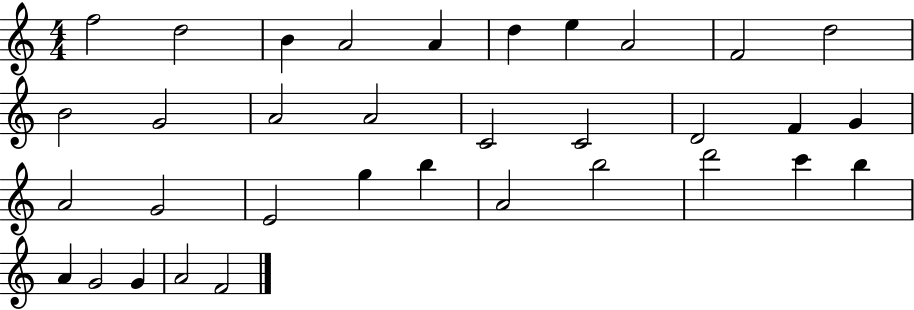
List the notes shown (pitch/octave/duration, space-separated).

F5/h D5/h B4/q A4/h A4/q D5/q E5/q A4/h F4/h D5/h B4/h G4/h A4/h A4/h C4/h C4/h D4/h F4/q G4/q A4/h G4/h E4/h G5/q B5/q A4/h B5/h D6/h C6/q B5/q A4/q G4/h G4/q A4/h F4/h